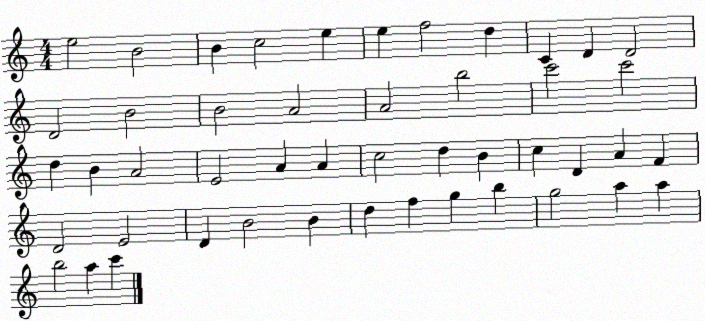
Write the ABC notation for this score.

X:1
T:
M:4/4
L:1/8
K:C
e4 B4 | B2 c4 e2 | e2 f4 d2 | C2 D2 D4 |
D4 B4 | B4 A4 | A4 b4 | c'4 c'4 |
d2 B2 A4 | E4 A2 A2 | c4 d2 B2 | c2 D2 A2 F2 |
D4 E4 | D2 B4 B2 | d2 f2 g2 b2 | g4 a2 a2 |
b4 a2 c'2 |]